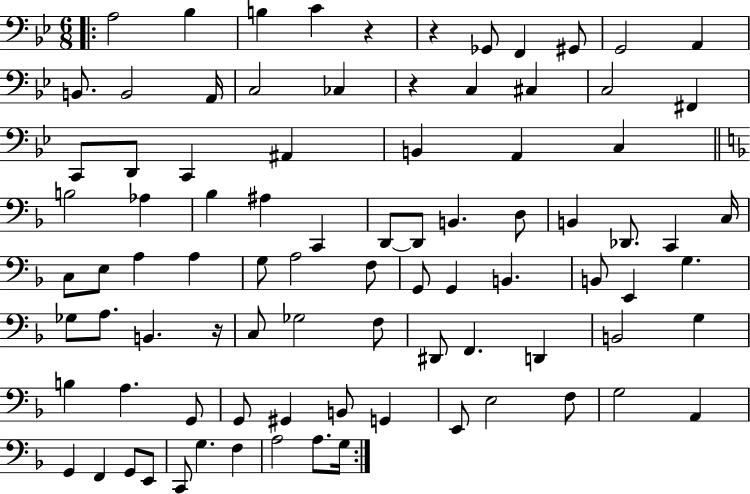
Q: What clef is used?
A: bass